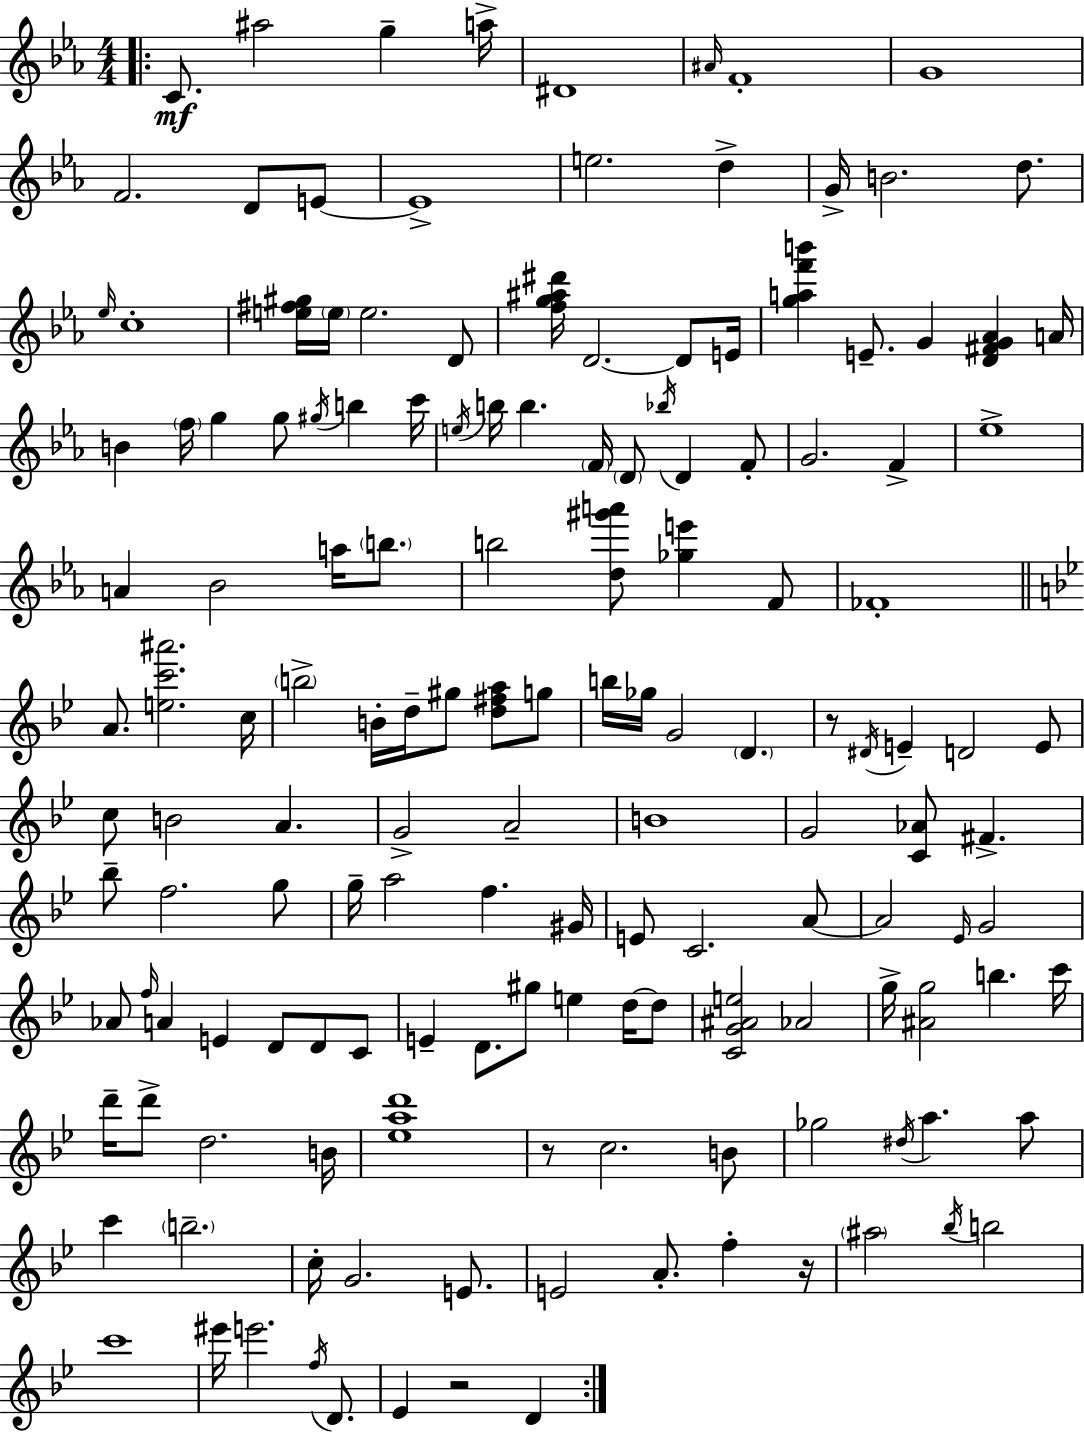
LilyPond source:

{
  \clef treble
  \numericTimeSignature
  \time 4/4
  \key ees \major
  \repeat volta 2 { \bar ".|:" c'8.\mf ais''2 g''4-- a''16-> | dis'1 | \grace { ais'16 } f'1-. | g'1 | \break f'2. d'8 e'8~ | e'1-> | e''2. d''4-> | g'16-> b'2. d''8. | \break \grace { ees''16 } c''1-. | <e'' fis'' gis''>16 \parenthesize e''16 e''2. d'8 | <f'' g'' ais'' dis'''>16 d'2.~ d'8 e'16 | <g'' a'' f''' b'''>4 e'8.-- g'4 <d' fis' g' aes'>4 a'16 | \break b'4 \parenthesize f''16 g''4 g''8 \acciaccatura { gis''16 } b''4 c'''16 | \acciaccatura { e''16 } b''16 b''4. \parenthesize f'16 \parenthesize d'8 \acciaccatura { bes''16 } d'4 f'8-. | g'2. f'4-> | ees''1-> | \break a'4 bes'2 a''16 \parenthesize b''8. | b''2 <d'' gis''' a'''>8 <ges'' e'''>4 f'8 | fes'1-. | \bar "||" \break \key bes \major a'8. <e'' c''' ais'''>2. c''16 | \parenthesize b''2-> b'16-. d''16-- gis''8 <d'' fis'' a''>8 g''8 | b''16 ges''16 g'2 \parenthesize d'4. | r8 \acciaccatura { dis'16 } e'4-- d'2 e'8 | \break c''8 b'2 a'4. | g'2-> a'2-- | b'1 | g'2 <c' aes'>8 fis'4.-> | \break bes''8-- f''2. g''8 | g''16-- a''2 f''4. gis'16 | e'8 c'2. a'8~ | a'2 \grace { ees'16 } g'2 | \break aes'8 \grace { f''16 } a'4 e'4 d'8 d'8 c'8 | e'4-- d'8. gis''8 e''4 d''16~ d''8 | <c' g' ais' e''>2 aes'2 | g''16-> <ais' g''>2 b''4. c'''16 | \break d'''16-- d'''8-> d''2. b'16 | <ees'' a'' d'''>1 | r8 c''2. b'8 | ges''2 \acciaccatura { dis''16 } a''4. a''8 | \break c'''4 \parenthesize b''2.-- | c''16-. g'2. e'8. | e'2 a'8.-. f''4-. r16 | \parenthesize ais''2 \acciaccatura { bes''16 } b''2 | \break c'''1 | eis'''16 e'''2. \acciaccatura { f''16 } d'8. | ees'4 r2 d'4 | }
}